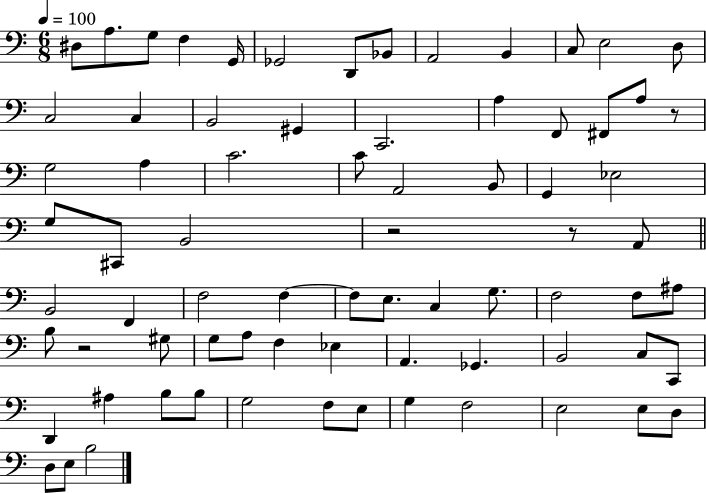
X:1
T:
M:6/8
L:1/8
Q:1/4=100
K:C clef=bass
^D, A,3/2 G, F,2 G,,/2 | _G,,4 D,, _B,, | A,,4 B,,2 | C, E,4 D, |
C,4 C,2 | B,,4 ^G,,2 | C,,6 | A,2 F,, ^F,, A, z |
G,4 A,2 | C6 | C A,,4 B,, | G,,2 _E,4 |
G, ^C,, B,,4 | z4 z A,, ||
K:C clef=bass
B,,4 F,,2 | F,4 F,2- | F, E,3/2 C,2 G,3/2 | F,4 F, ^A, |
B, z4 ^G, | G, A, F,2 _E,2 | A,,3 _G,,3 | B,,4 C, C,, |
D,,2 ^A,2 B, B, | G,4 F, E, | G,2 F,4 | E,4 E, D, |
D, E, B,4 |]